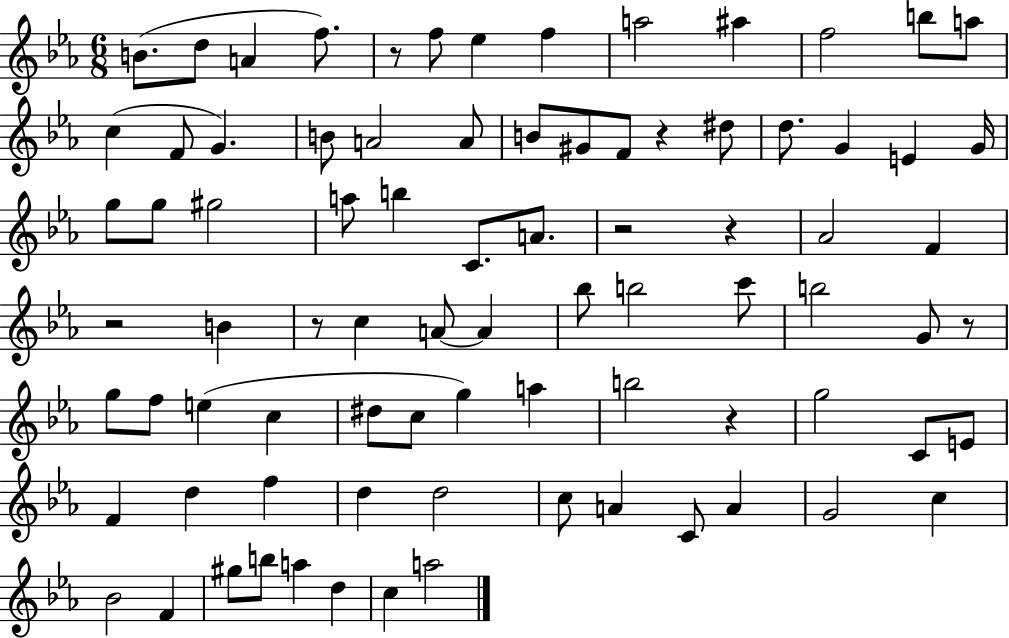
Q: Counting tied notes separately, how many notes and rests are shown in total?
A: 83